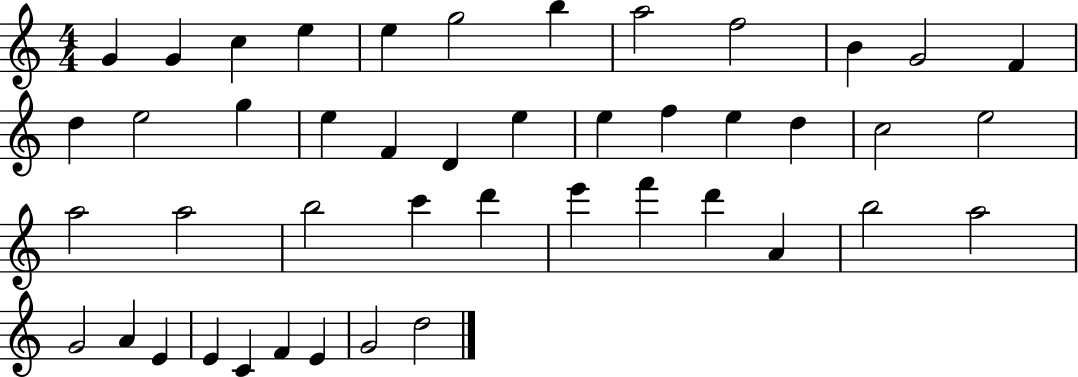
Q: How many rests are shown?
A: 0